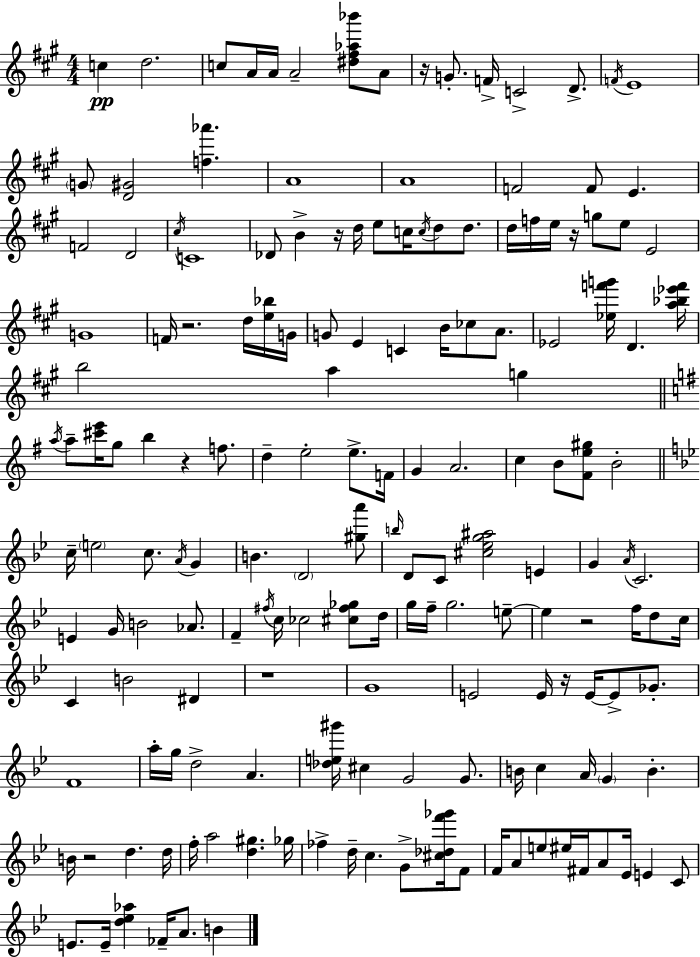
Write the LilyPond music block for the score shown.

{
  \clef treble
  \numericTimeSignature
  \time 4/4
  \key a \major
  c''4\pp d''2. | c''8 a'16 a'16 a'2-- <dis'' fis'' aes'' bes'''>8 a'8 | r16 g'8.-. f'16-> c'2-> d'8.-> | \acciaccatura { f'16 } e'1 | \break \parenthesize g'8 <d' gis'>2 <f'' aes'''>4. | a'1 | a'1 | f'2 f'8 e'4. | \break f'2 d'2 | \acciaccatura { cis''16 } c'1 | des'8 b'4-> r16 d''16 e''8 c''16 \acciaccatura { c''16 } d''8 d''8. | d''16 f''16 e''16 r16 g''8 e''8 e'2 | \break g'1 | f'16 r2. d''16 <e'' bes''>16 g'16 | g'8 e'4 c'4 b'16 ces''8 a'8. | ees'2 <ees'' f''' g'''>16 d'4. <a'' bes'' ees''' f'''>16 | \break b''2 a''4 g''4 | \bar "||" \break \key g \major \acciaccatura { a''16 } a''8-- <cis''' e'''>16 g''8 b''4 r4 f''8. | d''4-- e''2-. e''8.-> f'16 | g'4 a'2. | c''4 b'8 <fis' e'' gis''>8 b'2-. | \break \bar "||" \break \key bes \major c''16-- \parenthesize e''2 c''8. \acciaccatura { a'16 } g'4 | b'4. \parenthesize d'2 <gis'' a'''>8 | \grace { b''16 } d'8 c'8 <cis'' ees'' g'' ais''>2 e'4 | g'4 \acciaccatura { a'16 } c'2. | \break e'4 g'16 b'2 aes'8. | f'4-- \acciaccatura { fis''16 } c''16 ces''2 <cis'' fis'' ges''>8 d''16 | g''16 f''16-- g''2. e''8--~ | e''4 r2 f''16 d''8 c''16 | \break c'4 b'2 dis'4 | r1 | g'1 | e'2 e'16 r16 e'16~ e'8-> ges'8.-. | \break f'1 | a''16-. g''16 d''2-> a'4. | <des'' e'' gis'''>16 cis''4 g'2 g'8. | b'16 c''4 a'16 \parenthesize g'4 b'4.-. | \break b'16 r2 d''4. d''16 | f''16-. a''2 <d'' gis''>4. ges''16 | fes''4-> d''16-- c''4. g'8-> <cis'' des'' f''' ges'''>16 f'8 | f'16 a'8 e''8 eis''16 fis'16 a'8 ees'16 e'4 c'8 | \break e'8. e'16-- <d'' ees'' aes''>4 fes'16-- a'8. b'4 | \bar "|."
}